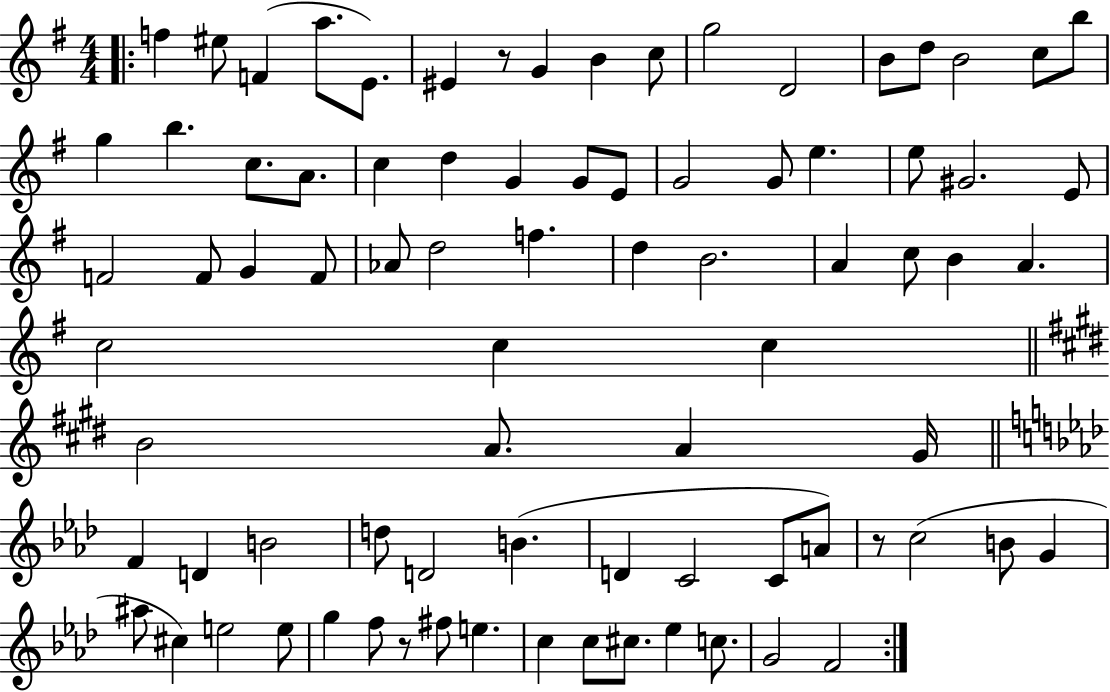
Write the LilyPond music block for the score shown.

{
  \clef treble
  \numericTimeSignature
  \time 4/4
  \key g \major
  \repeat volta 2 { \bar ".|:" f''4 eis''8 f'4( a''8. e'8.) | eis'4 r8 g'4 b'4 c''8 | g''2 d'2 | b'8 d''8 b'2 c''8 b''8 | \break g''4 b''4. c''8. a'8. | c''4 d''4 g'4 g'8 e'8 | g'2 g'8 e''4. | e''8 gis'2. e'8 | \break f'2 f'8 g'4 f'8 | aes'8 d''2 f''4. | d''4 b'2. | a'4 c''8 b'4 a'4. | \break c''2 c''4 c''4 | \bar "||" \break \key e \major b'2 a'8. a'4 gis'16 | \bar "||" \break \key aes \major f'4 d'4 b'2 | d''8 d'2 b'4.( | d'4 c'2 c'8 a'8) | r8 c''2( b'8 g'4 | \break ais''8 cis''4) e''2 e''8 | g''4 f''8 r8 fis''8 e''4. | c''4 c''8 cis''8. ees''4 c''8. | g'2 f'2 | \break }
}